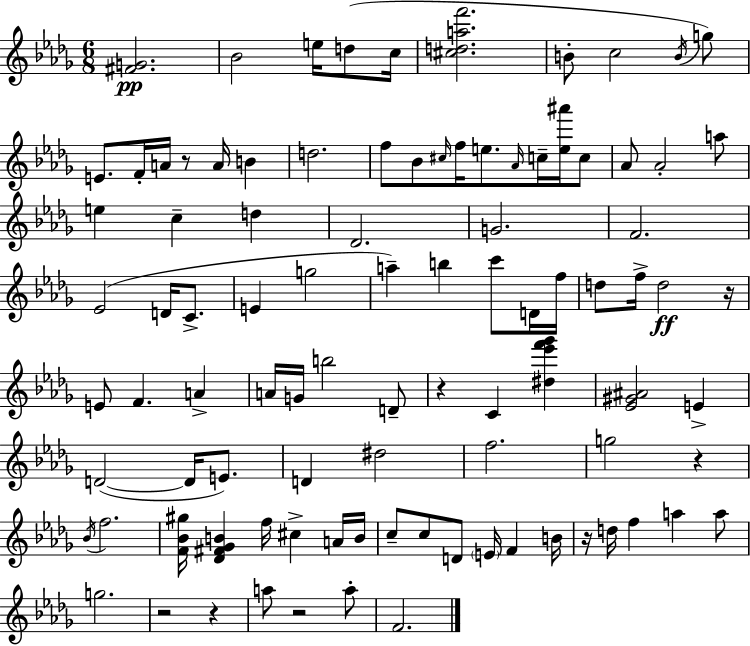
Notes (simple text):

[F#4,G4]/h. Bb4/h E5/s D5/e C5/s [C#5,D5,A5,F6]/h. B4/e C5/h {B4/s} G5/e E4/e. F4/s A4/s R/e A4/s B4/q D5/h. F5/e Bb4/e {C#5/s} F5/s E5/e. {Ab4/s} C5/s [E5,A#6]/s C5/e Ab4/e Ab4/h A5/e E5/q C5/q D5/q Db4/h. G4/h. F4/h. Eb4/h D4/s C4/e. E4/q G5/h A5/q B5/q C6/e D4/s F5/s D5/e F5/s D5/h R/s E4/e F4/q. A4/q A4/s G4/s B5/h D4/e R/q C4/q [D#5,Eb6,F6,Gb6]/q [Eb4,G#4,A#4]/h E4/q D4/h D4/s E4/e. D4/q D#5/h F5/h. G5/h R/q {Bb4/s} F5/h. [F4,Bb4,G#5]/s [Db4,F#4,Gb4,B4]/q F5/s C#5/q A4/s B4/s C5/e C5/e D4/e E4/s F4/q B4/s R/s D5/s F5/q A5/q A5/e G5/h. R/h R/q A5/e R/h A5/e F4/h.